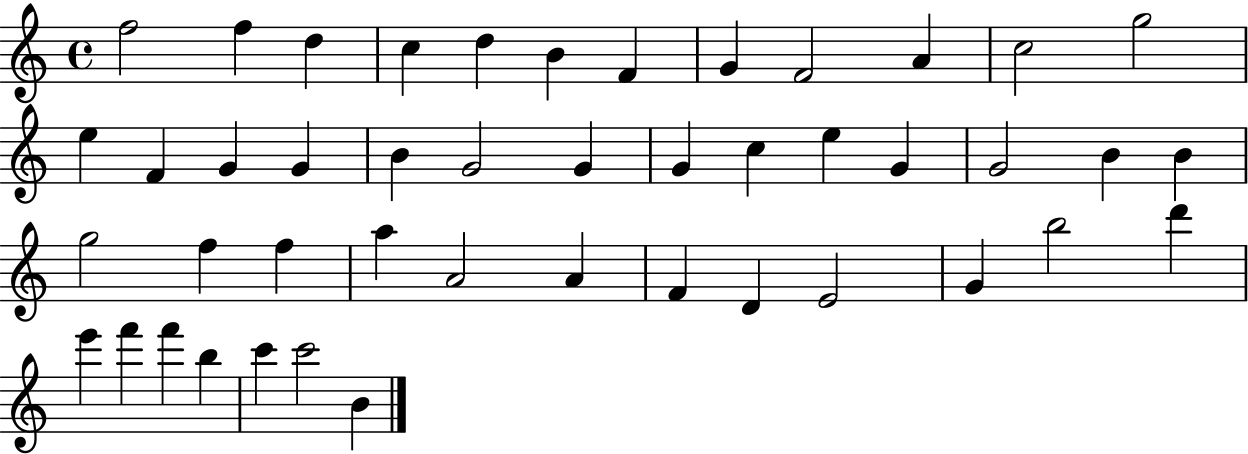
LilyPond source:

{
  \clef treble
  \time 4/4
  \defaultTimeSignature
  \key c \major
  f''2 f''4 d''4 | c''4 d''4 b'4 f'4 | g'4 f'2 a'4 | c''2 g''2 | \break e''4 f'4 g'4 g'4 | b'4 g'2 g'4 | g'4 c''4 e''4 g'4 | g'2 b'4 b'4 | \break g''2 f''4 f''4 | a''4 a'2 a'4 | f'4 d'4 e'2 | g'4 b''2 d'''4 | \break e'''4 f'''4 f'''4 b''4 | c'''4 c'''2 b'4 | \bar "|."
}